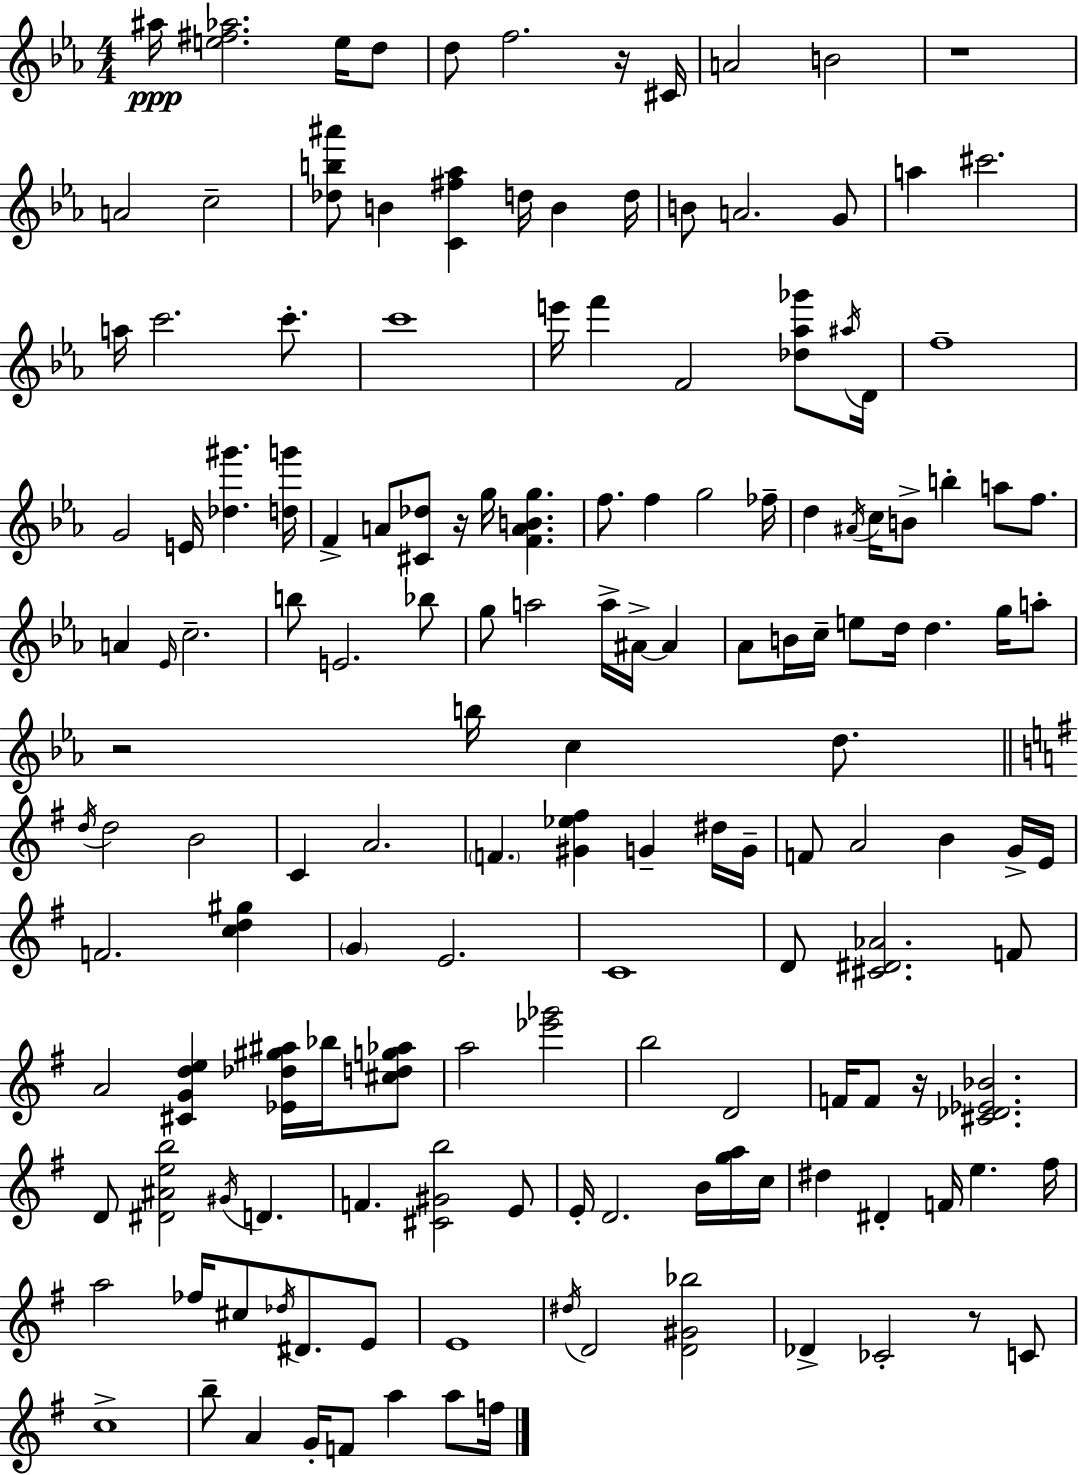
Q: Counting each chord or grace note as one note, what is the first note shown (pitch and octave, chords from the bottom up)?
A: A#5